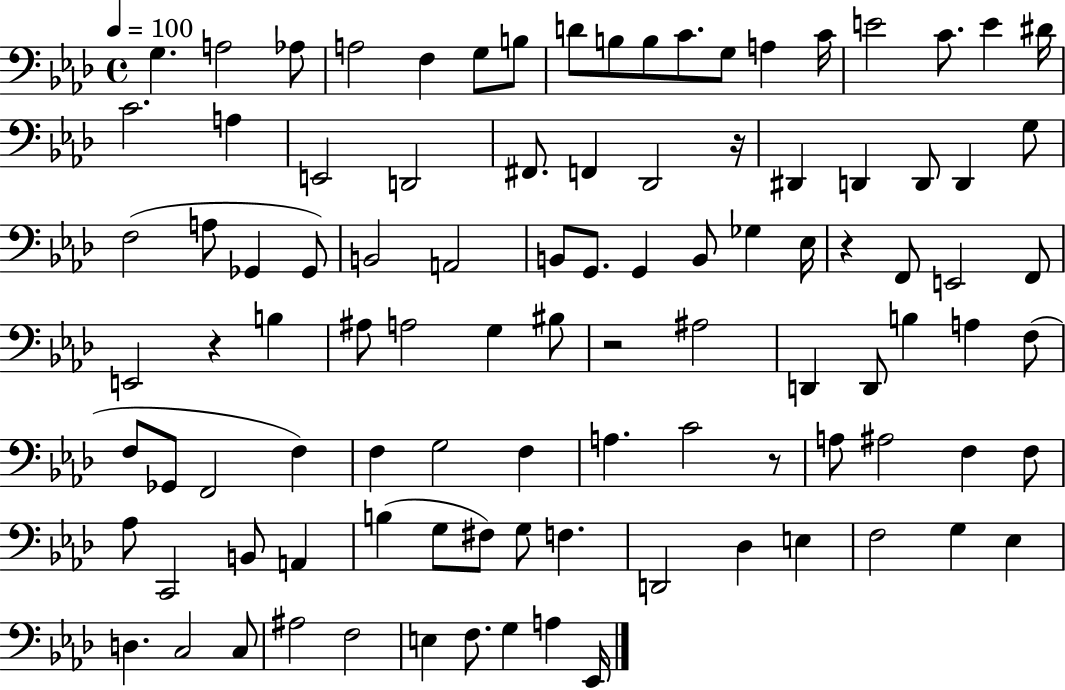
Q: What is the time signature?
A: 4/4